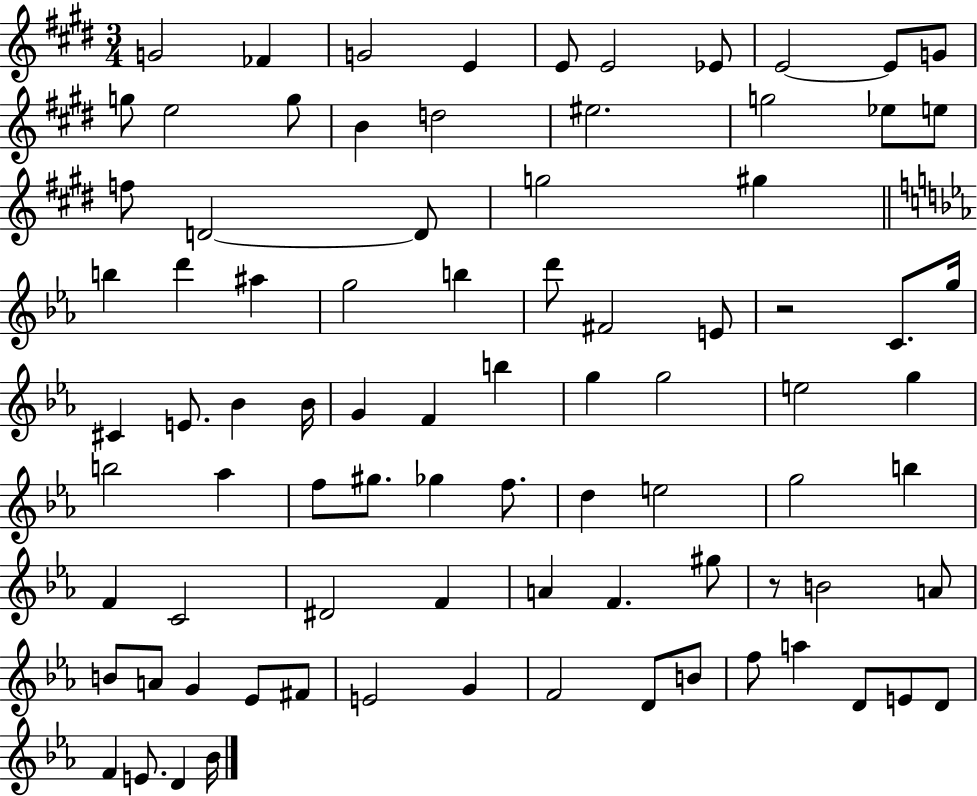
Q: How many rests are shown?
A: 2